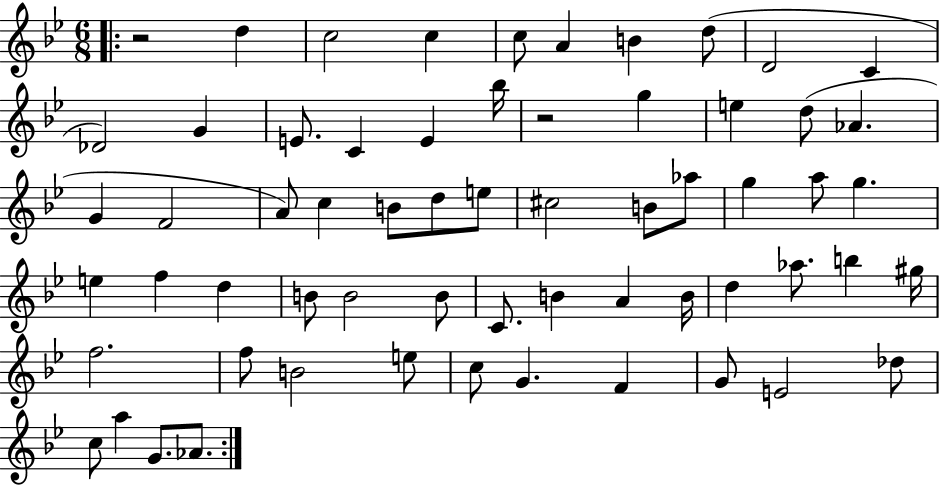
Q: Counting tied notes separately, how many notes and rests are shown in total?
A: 62